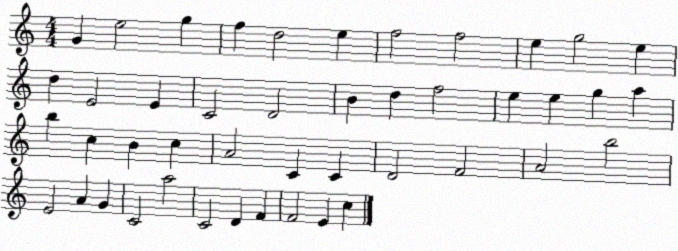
X:1
T:
M:4/4
L:1/8
K:C
G2 e4 g2 | f2 d4 e2 | f4 f4 | e2 g4 e2 |
d2 E4 E2 | C4 D4 | B2 d2 f4 | e2 e2 g2 a2 |
b2 c2 B2 c2 | A4 C2 C2 | D4 F4 | A4 b4 |
E4 A2 G2 | C4 a4 | C4 D2 F2 | F4 E2 c2 |]